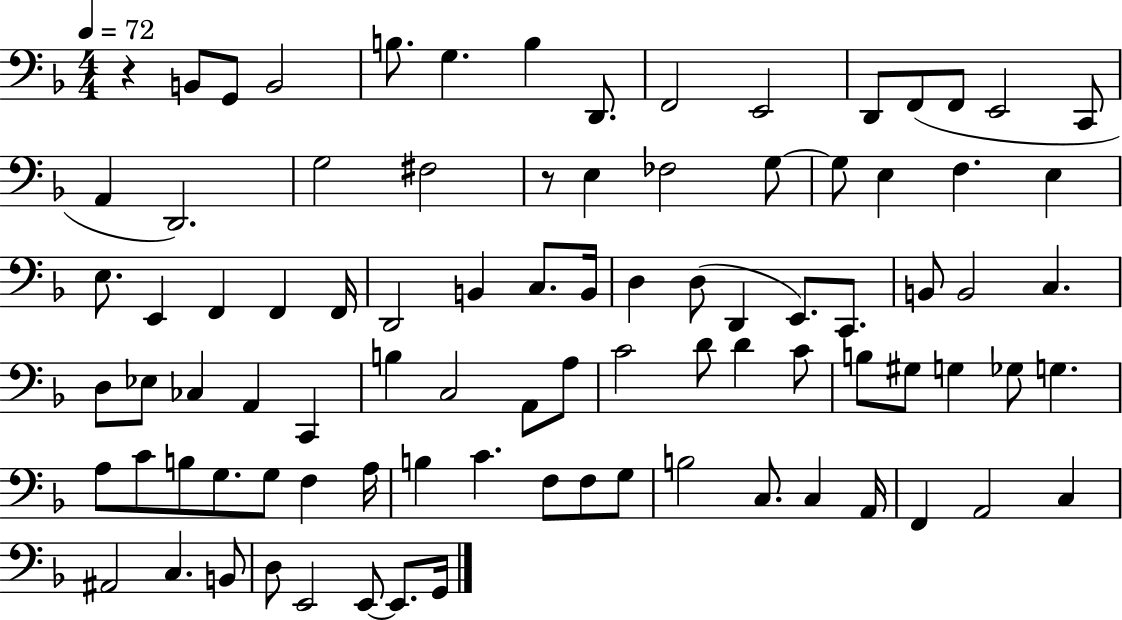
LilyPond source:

{
  \clef bass
  \numericTimeSignature
  \time 4/4
  \key f \major
  \tempo 4 = 72
  r4 b,8 g,8 b,2 | b8. g4. b4 d,8. | f,2 e,2 | d,8 f,8( f,8 e,2 c,8 | \break a,4 d,2.) | g2 fis2 | r8 e4 fes2 g8~ | g8 e4 f4. e4 | \break e8. e,4 f,4 f,4 f,16 | d,2 b,4 c8. b,16 | d4 d8( d,4 e,8.) c,8. | b,8 b,2 c4. | \break d8 ees8 ces4 a,4 c,4 | b4 c2 a,8 a8 | c'2 d'8 d'4 c'8 | b8 gis8 g4 ges8 g4. | \break a8 c'8 b8 g8. g8 f4 a16 | b4 c'4. f8 f8 g8 | b2 c8. c4 a,16 | f,4 a,2 c4 | \break ais,2 c4. b,8 | d8 e,2 e,8~ e,8. g,16 | \bar "|."
}